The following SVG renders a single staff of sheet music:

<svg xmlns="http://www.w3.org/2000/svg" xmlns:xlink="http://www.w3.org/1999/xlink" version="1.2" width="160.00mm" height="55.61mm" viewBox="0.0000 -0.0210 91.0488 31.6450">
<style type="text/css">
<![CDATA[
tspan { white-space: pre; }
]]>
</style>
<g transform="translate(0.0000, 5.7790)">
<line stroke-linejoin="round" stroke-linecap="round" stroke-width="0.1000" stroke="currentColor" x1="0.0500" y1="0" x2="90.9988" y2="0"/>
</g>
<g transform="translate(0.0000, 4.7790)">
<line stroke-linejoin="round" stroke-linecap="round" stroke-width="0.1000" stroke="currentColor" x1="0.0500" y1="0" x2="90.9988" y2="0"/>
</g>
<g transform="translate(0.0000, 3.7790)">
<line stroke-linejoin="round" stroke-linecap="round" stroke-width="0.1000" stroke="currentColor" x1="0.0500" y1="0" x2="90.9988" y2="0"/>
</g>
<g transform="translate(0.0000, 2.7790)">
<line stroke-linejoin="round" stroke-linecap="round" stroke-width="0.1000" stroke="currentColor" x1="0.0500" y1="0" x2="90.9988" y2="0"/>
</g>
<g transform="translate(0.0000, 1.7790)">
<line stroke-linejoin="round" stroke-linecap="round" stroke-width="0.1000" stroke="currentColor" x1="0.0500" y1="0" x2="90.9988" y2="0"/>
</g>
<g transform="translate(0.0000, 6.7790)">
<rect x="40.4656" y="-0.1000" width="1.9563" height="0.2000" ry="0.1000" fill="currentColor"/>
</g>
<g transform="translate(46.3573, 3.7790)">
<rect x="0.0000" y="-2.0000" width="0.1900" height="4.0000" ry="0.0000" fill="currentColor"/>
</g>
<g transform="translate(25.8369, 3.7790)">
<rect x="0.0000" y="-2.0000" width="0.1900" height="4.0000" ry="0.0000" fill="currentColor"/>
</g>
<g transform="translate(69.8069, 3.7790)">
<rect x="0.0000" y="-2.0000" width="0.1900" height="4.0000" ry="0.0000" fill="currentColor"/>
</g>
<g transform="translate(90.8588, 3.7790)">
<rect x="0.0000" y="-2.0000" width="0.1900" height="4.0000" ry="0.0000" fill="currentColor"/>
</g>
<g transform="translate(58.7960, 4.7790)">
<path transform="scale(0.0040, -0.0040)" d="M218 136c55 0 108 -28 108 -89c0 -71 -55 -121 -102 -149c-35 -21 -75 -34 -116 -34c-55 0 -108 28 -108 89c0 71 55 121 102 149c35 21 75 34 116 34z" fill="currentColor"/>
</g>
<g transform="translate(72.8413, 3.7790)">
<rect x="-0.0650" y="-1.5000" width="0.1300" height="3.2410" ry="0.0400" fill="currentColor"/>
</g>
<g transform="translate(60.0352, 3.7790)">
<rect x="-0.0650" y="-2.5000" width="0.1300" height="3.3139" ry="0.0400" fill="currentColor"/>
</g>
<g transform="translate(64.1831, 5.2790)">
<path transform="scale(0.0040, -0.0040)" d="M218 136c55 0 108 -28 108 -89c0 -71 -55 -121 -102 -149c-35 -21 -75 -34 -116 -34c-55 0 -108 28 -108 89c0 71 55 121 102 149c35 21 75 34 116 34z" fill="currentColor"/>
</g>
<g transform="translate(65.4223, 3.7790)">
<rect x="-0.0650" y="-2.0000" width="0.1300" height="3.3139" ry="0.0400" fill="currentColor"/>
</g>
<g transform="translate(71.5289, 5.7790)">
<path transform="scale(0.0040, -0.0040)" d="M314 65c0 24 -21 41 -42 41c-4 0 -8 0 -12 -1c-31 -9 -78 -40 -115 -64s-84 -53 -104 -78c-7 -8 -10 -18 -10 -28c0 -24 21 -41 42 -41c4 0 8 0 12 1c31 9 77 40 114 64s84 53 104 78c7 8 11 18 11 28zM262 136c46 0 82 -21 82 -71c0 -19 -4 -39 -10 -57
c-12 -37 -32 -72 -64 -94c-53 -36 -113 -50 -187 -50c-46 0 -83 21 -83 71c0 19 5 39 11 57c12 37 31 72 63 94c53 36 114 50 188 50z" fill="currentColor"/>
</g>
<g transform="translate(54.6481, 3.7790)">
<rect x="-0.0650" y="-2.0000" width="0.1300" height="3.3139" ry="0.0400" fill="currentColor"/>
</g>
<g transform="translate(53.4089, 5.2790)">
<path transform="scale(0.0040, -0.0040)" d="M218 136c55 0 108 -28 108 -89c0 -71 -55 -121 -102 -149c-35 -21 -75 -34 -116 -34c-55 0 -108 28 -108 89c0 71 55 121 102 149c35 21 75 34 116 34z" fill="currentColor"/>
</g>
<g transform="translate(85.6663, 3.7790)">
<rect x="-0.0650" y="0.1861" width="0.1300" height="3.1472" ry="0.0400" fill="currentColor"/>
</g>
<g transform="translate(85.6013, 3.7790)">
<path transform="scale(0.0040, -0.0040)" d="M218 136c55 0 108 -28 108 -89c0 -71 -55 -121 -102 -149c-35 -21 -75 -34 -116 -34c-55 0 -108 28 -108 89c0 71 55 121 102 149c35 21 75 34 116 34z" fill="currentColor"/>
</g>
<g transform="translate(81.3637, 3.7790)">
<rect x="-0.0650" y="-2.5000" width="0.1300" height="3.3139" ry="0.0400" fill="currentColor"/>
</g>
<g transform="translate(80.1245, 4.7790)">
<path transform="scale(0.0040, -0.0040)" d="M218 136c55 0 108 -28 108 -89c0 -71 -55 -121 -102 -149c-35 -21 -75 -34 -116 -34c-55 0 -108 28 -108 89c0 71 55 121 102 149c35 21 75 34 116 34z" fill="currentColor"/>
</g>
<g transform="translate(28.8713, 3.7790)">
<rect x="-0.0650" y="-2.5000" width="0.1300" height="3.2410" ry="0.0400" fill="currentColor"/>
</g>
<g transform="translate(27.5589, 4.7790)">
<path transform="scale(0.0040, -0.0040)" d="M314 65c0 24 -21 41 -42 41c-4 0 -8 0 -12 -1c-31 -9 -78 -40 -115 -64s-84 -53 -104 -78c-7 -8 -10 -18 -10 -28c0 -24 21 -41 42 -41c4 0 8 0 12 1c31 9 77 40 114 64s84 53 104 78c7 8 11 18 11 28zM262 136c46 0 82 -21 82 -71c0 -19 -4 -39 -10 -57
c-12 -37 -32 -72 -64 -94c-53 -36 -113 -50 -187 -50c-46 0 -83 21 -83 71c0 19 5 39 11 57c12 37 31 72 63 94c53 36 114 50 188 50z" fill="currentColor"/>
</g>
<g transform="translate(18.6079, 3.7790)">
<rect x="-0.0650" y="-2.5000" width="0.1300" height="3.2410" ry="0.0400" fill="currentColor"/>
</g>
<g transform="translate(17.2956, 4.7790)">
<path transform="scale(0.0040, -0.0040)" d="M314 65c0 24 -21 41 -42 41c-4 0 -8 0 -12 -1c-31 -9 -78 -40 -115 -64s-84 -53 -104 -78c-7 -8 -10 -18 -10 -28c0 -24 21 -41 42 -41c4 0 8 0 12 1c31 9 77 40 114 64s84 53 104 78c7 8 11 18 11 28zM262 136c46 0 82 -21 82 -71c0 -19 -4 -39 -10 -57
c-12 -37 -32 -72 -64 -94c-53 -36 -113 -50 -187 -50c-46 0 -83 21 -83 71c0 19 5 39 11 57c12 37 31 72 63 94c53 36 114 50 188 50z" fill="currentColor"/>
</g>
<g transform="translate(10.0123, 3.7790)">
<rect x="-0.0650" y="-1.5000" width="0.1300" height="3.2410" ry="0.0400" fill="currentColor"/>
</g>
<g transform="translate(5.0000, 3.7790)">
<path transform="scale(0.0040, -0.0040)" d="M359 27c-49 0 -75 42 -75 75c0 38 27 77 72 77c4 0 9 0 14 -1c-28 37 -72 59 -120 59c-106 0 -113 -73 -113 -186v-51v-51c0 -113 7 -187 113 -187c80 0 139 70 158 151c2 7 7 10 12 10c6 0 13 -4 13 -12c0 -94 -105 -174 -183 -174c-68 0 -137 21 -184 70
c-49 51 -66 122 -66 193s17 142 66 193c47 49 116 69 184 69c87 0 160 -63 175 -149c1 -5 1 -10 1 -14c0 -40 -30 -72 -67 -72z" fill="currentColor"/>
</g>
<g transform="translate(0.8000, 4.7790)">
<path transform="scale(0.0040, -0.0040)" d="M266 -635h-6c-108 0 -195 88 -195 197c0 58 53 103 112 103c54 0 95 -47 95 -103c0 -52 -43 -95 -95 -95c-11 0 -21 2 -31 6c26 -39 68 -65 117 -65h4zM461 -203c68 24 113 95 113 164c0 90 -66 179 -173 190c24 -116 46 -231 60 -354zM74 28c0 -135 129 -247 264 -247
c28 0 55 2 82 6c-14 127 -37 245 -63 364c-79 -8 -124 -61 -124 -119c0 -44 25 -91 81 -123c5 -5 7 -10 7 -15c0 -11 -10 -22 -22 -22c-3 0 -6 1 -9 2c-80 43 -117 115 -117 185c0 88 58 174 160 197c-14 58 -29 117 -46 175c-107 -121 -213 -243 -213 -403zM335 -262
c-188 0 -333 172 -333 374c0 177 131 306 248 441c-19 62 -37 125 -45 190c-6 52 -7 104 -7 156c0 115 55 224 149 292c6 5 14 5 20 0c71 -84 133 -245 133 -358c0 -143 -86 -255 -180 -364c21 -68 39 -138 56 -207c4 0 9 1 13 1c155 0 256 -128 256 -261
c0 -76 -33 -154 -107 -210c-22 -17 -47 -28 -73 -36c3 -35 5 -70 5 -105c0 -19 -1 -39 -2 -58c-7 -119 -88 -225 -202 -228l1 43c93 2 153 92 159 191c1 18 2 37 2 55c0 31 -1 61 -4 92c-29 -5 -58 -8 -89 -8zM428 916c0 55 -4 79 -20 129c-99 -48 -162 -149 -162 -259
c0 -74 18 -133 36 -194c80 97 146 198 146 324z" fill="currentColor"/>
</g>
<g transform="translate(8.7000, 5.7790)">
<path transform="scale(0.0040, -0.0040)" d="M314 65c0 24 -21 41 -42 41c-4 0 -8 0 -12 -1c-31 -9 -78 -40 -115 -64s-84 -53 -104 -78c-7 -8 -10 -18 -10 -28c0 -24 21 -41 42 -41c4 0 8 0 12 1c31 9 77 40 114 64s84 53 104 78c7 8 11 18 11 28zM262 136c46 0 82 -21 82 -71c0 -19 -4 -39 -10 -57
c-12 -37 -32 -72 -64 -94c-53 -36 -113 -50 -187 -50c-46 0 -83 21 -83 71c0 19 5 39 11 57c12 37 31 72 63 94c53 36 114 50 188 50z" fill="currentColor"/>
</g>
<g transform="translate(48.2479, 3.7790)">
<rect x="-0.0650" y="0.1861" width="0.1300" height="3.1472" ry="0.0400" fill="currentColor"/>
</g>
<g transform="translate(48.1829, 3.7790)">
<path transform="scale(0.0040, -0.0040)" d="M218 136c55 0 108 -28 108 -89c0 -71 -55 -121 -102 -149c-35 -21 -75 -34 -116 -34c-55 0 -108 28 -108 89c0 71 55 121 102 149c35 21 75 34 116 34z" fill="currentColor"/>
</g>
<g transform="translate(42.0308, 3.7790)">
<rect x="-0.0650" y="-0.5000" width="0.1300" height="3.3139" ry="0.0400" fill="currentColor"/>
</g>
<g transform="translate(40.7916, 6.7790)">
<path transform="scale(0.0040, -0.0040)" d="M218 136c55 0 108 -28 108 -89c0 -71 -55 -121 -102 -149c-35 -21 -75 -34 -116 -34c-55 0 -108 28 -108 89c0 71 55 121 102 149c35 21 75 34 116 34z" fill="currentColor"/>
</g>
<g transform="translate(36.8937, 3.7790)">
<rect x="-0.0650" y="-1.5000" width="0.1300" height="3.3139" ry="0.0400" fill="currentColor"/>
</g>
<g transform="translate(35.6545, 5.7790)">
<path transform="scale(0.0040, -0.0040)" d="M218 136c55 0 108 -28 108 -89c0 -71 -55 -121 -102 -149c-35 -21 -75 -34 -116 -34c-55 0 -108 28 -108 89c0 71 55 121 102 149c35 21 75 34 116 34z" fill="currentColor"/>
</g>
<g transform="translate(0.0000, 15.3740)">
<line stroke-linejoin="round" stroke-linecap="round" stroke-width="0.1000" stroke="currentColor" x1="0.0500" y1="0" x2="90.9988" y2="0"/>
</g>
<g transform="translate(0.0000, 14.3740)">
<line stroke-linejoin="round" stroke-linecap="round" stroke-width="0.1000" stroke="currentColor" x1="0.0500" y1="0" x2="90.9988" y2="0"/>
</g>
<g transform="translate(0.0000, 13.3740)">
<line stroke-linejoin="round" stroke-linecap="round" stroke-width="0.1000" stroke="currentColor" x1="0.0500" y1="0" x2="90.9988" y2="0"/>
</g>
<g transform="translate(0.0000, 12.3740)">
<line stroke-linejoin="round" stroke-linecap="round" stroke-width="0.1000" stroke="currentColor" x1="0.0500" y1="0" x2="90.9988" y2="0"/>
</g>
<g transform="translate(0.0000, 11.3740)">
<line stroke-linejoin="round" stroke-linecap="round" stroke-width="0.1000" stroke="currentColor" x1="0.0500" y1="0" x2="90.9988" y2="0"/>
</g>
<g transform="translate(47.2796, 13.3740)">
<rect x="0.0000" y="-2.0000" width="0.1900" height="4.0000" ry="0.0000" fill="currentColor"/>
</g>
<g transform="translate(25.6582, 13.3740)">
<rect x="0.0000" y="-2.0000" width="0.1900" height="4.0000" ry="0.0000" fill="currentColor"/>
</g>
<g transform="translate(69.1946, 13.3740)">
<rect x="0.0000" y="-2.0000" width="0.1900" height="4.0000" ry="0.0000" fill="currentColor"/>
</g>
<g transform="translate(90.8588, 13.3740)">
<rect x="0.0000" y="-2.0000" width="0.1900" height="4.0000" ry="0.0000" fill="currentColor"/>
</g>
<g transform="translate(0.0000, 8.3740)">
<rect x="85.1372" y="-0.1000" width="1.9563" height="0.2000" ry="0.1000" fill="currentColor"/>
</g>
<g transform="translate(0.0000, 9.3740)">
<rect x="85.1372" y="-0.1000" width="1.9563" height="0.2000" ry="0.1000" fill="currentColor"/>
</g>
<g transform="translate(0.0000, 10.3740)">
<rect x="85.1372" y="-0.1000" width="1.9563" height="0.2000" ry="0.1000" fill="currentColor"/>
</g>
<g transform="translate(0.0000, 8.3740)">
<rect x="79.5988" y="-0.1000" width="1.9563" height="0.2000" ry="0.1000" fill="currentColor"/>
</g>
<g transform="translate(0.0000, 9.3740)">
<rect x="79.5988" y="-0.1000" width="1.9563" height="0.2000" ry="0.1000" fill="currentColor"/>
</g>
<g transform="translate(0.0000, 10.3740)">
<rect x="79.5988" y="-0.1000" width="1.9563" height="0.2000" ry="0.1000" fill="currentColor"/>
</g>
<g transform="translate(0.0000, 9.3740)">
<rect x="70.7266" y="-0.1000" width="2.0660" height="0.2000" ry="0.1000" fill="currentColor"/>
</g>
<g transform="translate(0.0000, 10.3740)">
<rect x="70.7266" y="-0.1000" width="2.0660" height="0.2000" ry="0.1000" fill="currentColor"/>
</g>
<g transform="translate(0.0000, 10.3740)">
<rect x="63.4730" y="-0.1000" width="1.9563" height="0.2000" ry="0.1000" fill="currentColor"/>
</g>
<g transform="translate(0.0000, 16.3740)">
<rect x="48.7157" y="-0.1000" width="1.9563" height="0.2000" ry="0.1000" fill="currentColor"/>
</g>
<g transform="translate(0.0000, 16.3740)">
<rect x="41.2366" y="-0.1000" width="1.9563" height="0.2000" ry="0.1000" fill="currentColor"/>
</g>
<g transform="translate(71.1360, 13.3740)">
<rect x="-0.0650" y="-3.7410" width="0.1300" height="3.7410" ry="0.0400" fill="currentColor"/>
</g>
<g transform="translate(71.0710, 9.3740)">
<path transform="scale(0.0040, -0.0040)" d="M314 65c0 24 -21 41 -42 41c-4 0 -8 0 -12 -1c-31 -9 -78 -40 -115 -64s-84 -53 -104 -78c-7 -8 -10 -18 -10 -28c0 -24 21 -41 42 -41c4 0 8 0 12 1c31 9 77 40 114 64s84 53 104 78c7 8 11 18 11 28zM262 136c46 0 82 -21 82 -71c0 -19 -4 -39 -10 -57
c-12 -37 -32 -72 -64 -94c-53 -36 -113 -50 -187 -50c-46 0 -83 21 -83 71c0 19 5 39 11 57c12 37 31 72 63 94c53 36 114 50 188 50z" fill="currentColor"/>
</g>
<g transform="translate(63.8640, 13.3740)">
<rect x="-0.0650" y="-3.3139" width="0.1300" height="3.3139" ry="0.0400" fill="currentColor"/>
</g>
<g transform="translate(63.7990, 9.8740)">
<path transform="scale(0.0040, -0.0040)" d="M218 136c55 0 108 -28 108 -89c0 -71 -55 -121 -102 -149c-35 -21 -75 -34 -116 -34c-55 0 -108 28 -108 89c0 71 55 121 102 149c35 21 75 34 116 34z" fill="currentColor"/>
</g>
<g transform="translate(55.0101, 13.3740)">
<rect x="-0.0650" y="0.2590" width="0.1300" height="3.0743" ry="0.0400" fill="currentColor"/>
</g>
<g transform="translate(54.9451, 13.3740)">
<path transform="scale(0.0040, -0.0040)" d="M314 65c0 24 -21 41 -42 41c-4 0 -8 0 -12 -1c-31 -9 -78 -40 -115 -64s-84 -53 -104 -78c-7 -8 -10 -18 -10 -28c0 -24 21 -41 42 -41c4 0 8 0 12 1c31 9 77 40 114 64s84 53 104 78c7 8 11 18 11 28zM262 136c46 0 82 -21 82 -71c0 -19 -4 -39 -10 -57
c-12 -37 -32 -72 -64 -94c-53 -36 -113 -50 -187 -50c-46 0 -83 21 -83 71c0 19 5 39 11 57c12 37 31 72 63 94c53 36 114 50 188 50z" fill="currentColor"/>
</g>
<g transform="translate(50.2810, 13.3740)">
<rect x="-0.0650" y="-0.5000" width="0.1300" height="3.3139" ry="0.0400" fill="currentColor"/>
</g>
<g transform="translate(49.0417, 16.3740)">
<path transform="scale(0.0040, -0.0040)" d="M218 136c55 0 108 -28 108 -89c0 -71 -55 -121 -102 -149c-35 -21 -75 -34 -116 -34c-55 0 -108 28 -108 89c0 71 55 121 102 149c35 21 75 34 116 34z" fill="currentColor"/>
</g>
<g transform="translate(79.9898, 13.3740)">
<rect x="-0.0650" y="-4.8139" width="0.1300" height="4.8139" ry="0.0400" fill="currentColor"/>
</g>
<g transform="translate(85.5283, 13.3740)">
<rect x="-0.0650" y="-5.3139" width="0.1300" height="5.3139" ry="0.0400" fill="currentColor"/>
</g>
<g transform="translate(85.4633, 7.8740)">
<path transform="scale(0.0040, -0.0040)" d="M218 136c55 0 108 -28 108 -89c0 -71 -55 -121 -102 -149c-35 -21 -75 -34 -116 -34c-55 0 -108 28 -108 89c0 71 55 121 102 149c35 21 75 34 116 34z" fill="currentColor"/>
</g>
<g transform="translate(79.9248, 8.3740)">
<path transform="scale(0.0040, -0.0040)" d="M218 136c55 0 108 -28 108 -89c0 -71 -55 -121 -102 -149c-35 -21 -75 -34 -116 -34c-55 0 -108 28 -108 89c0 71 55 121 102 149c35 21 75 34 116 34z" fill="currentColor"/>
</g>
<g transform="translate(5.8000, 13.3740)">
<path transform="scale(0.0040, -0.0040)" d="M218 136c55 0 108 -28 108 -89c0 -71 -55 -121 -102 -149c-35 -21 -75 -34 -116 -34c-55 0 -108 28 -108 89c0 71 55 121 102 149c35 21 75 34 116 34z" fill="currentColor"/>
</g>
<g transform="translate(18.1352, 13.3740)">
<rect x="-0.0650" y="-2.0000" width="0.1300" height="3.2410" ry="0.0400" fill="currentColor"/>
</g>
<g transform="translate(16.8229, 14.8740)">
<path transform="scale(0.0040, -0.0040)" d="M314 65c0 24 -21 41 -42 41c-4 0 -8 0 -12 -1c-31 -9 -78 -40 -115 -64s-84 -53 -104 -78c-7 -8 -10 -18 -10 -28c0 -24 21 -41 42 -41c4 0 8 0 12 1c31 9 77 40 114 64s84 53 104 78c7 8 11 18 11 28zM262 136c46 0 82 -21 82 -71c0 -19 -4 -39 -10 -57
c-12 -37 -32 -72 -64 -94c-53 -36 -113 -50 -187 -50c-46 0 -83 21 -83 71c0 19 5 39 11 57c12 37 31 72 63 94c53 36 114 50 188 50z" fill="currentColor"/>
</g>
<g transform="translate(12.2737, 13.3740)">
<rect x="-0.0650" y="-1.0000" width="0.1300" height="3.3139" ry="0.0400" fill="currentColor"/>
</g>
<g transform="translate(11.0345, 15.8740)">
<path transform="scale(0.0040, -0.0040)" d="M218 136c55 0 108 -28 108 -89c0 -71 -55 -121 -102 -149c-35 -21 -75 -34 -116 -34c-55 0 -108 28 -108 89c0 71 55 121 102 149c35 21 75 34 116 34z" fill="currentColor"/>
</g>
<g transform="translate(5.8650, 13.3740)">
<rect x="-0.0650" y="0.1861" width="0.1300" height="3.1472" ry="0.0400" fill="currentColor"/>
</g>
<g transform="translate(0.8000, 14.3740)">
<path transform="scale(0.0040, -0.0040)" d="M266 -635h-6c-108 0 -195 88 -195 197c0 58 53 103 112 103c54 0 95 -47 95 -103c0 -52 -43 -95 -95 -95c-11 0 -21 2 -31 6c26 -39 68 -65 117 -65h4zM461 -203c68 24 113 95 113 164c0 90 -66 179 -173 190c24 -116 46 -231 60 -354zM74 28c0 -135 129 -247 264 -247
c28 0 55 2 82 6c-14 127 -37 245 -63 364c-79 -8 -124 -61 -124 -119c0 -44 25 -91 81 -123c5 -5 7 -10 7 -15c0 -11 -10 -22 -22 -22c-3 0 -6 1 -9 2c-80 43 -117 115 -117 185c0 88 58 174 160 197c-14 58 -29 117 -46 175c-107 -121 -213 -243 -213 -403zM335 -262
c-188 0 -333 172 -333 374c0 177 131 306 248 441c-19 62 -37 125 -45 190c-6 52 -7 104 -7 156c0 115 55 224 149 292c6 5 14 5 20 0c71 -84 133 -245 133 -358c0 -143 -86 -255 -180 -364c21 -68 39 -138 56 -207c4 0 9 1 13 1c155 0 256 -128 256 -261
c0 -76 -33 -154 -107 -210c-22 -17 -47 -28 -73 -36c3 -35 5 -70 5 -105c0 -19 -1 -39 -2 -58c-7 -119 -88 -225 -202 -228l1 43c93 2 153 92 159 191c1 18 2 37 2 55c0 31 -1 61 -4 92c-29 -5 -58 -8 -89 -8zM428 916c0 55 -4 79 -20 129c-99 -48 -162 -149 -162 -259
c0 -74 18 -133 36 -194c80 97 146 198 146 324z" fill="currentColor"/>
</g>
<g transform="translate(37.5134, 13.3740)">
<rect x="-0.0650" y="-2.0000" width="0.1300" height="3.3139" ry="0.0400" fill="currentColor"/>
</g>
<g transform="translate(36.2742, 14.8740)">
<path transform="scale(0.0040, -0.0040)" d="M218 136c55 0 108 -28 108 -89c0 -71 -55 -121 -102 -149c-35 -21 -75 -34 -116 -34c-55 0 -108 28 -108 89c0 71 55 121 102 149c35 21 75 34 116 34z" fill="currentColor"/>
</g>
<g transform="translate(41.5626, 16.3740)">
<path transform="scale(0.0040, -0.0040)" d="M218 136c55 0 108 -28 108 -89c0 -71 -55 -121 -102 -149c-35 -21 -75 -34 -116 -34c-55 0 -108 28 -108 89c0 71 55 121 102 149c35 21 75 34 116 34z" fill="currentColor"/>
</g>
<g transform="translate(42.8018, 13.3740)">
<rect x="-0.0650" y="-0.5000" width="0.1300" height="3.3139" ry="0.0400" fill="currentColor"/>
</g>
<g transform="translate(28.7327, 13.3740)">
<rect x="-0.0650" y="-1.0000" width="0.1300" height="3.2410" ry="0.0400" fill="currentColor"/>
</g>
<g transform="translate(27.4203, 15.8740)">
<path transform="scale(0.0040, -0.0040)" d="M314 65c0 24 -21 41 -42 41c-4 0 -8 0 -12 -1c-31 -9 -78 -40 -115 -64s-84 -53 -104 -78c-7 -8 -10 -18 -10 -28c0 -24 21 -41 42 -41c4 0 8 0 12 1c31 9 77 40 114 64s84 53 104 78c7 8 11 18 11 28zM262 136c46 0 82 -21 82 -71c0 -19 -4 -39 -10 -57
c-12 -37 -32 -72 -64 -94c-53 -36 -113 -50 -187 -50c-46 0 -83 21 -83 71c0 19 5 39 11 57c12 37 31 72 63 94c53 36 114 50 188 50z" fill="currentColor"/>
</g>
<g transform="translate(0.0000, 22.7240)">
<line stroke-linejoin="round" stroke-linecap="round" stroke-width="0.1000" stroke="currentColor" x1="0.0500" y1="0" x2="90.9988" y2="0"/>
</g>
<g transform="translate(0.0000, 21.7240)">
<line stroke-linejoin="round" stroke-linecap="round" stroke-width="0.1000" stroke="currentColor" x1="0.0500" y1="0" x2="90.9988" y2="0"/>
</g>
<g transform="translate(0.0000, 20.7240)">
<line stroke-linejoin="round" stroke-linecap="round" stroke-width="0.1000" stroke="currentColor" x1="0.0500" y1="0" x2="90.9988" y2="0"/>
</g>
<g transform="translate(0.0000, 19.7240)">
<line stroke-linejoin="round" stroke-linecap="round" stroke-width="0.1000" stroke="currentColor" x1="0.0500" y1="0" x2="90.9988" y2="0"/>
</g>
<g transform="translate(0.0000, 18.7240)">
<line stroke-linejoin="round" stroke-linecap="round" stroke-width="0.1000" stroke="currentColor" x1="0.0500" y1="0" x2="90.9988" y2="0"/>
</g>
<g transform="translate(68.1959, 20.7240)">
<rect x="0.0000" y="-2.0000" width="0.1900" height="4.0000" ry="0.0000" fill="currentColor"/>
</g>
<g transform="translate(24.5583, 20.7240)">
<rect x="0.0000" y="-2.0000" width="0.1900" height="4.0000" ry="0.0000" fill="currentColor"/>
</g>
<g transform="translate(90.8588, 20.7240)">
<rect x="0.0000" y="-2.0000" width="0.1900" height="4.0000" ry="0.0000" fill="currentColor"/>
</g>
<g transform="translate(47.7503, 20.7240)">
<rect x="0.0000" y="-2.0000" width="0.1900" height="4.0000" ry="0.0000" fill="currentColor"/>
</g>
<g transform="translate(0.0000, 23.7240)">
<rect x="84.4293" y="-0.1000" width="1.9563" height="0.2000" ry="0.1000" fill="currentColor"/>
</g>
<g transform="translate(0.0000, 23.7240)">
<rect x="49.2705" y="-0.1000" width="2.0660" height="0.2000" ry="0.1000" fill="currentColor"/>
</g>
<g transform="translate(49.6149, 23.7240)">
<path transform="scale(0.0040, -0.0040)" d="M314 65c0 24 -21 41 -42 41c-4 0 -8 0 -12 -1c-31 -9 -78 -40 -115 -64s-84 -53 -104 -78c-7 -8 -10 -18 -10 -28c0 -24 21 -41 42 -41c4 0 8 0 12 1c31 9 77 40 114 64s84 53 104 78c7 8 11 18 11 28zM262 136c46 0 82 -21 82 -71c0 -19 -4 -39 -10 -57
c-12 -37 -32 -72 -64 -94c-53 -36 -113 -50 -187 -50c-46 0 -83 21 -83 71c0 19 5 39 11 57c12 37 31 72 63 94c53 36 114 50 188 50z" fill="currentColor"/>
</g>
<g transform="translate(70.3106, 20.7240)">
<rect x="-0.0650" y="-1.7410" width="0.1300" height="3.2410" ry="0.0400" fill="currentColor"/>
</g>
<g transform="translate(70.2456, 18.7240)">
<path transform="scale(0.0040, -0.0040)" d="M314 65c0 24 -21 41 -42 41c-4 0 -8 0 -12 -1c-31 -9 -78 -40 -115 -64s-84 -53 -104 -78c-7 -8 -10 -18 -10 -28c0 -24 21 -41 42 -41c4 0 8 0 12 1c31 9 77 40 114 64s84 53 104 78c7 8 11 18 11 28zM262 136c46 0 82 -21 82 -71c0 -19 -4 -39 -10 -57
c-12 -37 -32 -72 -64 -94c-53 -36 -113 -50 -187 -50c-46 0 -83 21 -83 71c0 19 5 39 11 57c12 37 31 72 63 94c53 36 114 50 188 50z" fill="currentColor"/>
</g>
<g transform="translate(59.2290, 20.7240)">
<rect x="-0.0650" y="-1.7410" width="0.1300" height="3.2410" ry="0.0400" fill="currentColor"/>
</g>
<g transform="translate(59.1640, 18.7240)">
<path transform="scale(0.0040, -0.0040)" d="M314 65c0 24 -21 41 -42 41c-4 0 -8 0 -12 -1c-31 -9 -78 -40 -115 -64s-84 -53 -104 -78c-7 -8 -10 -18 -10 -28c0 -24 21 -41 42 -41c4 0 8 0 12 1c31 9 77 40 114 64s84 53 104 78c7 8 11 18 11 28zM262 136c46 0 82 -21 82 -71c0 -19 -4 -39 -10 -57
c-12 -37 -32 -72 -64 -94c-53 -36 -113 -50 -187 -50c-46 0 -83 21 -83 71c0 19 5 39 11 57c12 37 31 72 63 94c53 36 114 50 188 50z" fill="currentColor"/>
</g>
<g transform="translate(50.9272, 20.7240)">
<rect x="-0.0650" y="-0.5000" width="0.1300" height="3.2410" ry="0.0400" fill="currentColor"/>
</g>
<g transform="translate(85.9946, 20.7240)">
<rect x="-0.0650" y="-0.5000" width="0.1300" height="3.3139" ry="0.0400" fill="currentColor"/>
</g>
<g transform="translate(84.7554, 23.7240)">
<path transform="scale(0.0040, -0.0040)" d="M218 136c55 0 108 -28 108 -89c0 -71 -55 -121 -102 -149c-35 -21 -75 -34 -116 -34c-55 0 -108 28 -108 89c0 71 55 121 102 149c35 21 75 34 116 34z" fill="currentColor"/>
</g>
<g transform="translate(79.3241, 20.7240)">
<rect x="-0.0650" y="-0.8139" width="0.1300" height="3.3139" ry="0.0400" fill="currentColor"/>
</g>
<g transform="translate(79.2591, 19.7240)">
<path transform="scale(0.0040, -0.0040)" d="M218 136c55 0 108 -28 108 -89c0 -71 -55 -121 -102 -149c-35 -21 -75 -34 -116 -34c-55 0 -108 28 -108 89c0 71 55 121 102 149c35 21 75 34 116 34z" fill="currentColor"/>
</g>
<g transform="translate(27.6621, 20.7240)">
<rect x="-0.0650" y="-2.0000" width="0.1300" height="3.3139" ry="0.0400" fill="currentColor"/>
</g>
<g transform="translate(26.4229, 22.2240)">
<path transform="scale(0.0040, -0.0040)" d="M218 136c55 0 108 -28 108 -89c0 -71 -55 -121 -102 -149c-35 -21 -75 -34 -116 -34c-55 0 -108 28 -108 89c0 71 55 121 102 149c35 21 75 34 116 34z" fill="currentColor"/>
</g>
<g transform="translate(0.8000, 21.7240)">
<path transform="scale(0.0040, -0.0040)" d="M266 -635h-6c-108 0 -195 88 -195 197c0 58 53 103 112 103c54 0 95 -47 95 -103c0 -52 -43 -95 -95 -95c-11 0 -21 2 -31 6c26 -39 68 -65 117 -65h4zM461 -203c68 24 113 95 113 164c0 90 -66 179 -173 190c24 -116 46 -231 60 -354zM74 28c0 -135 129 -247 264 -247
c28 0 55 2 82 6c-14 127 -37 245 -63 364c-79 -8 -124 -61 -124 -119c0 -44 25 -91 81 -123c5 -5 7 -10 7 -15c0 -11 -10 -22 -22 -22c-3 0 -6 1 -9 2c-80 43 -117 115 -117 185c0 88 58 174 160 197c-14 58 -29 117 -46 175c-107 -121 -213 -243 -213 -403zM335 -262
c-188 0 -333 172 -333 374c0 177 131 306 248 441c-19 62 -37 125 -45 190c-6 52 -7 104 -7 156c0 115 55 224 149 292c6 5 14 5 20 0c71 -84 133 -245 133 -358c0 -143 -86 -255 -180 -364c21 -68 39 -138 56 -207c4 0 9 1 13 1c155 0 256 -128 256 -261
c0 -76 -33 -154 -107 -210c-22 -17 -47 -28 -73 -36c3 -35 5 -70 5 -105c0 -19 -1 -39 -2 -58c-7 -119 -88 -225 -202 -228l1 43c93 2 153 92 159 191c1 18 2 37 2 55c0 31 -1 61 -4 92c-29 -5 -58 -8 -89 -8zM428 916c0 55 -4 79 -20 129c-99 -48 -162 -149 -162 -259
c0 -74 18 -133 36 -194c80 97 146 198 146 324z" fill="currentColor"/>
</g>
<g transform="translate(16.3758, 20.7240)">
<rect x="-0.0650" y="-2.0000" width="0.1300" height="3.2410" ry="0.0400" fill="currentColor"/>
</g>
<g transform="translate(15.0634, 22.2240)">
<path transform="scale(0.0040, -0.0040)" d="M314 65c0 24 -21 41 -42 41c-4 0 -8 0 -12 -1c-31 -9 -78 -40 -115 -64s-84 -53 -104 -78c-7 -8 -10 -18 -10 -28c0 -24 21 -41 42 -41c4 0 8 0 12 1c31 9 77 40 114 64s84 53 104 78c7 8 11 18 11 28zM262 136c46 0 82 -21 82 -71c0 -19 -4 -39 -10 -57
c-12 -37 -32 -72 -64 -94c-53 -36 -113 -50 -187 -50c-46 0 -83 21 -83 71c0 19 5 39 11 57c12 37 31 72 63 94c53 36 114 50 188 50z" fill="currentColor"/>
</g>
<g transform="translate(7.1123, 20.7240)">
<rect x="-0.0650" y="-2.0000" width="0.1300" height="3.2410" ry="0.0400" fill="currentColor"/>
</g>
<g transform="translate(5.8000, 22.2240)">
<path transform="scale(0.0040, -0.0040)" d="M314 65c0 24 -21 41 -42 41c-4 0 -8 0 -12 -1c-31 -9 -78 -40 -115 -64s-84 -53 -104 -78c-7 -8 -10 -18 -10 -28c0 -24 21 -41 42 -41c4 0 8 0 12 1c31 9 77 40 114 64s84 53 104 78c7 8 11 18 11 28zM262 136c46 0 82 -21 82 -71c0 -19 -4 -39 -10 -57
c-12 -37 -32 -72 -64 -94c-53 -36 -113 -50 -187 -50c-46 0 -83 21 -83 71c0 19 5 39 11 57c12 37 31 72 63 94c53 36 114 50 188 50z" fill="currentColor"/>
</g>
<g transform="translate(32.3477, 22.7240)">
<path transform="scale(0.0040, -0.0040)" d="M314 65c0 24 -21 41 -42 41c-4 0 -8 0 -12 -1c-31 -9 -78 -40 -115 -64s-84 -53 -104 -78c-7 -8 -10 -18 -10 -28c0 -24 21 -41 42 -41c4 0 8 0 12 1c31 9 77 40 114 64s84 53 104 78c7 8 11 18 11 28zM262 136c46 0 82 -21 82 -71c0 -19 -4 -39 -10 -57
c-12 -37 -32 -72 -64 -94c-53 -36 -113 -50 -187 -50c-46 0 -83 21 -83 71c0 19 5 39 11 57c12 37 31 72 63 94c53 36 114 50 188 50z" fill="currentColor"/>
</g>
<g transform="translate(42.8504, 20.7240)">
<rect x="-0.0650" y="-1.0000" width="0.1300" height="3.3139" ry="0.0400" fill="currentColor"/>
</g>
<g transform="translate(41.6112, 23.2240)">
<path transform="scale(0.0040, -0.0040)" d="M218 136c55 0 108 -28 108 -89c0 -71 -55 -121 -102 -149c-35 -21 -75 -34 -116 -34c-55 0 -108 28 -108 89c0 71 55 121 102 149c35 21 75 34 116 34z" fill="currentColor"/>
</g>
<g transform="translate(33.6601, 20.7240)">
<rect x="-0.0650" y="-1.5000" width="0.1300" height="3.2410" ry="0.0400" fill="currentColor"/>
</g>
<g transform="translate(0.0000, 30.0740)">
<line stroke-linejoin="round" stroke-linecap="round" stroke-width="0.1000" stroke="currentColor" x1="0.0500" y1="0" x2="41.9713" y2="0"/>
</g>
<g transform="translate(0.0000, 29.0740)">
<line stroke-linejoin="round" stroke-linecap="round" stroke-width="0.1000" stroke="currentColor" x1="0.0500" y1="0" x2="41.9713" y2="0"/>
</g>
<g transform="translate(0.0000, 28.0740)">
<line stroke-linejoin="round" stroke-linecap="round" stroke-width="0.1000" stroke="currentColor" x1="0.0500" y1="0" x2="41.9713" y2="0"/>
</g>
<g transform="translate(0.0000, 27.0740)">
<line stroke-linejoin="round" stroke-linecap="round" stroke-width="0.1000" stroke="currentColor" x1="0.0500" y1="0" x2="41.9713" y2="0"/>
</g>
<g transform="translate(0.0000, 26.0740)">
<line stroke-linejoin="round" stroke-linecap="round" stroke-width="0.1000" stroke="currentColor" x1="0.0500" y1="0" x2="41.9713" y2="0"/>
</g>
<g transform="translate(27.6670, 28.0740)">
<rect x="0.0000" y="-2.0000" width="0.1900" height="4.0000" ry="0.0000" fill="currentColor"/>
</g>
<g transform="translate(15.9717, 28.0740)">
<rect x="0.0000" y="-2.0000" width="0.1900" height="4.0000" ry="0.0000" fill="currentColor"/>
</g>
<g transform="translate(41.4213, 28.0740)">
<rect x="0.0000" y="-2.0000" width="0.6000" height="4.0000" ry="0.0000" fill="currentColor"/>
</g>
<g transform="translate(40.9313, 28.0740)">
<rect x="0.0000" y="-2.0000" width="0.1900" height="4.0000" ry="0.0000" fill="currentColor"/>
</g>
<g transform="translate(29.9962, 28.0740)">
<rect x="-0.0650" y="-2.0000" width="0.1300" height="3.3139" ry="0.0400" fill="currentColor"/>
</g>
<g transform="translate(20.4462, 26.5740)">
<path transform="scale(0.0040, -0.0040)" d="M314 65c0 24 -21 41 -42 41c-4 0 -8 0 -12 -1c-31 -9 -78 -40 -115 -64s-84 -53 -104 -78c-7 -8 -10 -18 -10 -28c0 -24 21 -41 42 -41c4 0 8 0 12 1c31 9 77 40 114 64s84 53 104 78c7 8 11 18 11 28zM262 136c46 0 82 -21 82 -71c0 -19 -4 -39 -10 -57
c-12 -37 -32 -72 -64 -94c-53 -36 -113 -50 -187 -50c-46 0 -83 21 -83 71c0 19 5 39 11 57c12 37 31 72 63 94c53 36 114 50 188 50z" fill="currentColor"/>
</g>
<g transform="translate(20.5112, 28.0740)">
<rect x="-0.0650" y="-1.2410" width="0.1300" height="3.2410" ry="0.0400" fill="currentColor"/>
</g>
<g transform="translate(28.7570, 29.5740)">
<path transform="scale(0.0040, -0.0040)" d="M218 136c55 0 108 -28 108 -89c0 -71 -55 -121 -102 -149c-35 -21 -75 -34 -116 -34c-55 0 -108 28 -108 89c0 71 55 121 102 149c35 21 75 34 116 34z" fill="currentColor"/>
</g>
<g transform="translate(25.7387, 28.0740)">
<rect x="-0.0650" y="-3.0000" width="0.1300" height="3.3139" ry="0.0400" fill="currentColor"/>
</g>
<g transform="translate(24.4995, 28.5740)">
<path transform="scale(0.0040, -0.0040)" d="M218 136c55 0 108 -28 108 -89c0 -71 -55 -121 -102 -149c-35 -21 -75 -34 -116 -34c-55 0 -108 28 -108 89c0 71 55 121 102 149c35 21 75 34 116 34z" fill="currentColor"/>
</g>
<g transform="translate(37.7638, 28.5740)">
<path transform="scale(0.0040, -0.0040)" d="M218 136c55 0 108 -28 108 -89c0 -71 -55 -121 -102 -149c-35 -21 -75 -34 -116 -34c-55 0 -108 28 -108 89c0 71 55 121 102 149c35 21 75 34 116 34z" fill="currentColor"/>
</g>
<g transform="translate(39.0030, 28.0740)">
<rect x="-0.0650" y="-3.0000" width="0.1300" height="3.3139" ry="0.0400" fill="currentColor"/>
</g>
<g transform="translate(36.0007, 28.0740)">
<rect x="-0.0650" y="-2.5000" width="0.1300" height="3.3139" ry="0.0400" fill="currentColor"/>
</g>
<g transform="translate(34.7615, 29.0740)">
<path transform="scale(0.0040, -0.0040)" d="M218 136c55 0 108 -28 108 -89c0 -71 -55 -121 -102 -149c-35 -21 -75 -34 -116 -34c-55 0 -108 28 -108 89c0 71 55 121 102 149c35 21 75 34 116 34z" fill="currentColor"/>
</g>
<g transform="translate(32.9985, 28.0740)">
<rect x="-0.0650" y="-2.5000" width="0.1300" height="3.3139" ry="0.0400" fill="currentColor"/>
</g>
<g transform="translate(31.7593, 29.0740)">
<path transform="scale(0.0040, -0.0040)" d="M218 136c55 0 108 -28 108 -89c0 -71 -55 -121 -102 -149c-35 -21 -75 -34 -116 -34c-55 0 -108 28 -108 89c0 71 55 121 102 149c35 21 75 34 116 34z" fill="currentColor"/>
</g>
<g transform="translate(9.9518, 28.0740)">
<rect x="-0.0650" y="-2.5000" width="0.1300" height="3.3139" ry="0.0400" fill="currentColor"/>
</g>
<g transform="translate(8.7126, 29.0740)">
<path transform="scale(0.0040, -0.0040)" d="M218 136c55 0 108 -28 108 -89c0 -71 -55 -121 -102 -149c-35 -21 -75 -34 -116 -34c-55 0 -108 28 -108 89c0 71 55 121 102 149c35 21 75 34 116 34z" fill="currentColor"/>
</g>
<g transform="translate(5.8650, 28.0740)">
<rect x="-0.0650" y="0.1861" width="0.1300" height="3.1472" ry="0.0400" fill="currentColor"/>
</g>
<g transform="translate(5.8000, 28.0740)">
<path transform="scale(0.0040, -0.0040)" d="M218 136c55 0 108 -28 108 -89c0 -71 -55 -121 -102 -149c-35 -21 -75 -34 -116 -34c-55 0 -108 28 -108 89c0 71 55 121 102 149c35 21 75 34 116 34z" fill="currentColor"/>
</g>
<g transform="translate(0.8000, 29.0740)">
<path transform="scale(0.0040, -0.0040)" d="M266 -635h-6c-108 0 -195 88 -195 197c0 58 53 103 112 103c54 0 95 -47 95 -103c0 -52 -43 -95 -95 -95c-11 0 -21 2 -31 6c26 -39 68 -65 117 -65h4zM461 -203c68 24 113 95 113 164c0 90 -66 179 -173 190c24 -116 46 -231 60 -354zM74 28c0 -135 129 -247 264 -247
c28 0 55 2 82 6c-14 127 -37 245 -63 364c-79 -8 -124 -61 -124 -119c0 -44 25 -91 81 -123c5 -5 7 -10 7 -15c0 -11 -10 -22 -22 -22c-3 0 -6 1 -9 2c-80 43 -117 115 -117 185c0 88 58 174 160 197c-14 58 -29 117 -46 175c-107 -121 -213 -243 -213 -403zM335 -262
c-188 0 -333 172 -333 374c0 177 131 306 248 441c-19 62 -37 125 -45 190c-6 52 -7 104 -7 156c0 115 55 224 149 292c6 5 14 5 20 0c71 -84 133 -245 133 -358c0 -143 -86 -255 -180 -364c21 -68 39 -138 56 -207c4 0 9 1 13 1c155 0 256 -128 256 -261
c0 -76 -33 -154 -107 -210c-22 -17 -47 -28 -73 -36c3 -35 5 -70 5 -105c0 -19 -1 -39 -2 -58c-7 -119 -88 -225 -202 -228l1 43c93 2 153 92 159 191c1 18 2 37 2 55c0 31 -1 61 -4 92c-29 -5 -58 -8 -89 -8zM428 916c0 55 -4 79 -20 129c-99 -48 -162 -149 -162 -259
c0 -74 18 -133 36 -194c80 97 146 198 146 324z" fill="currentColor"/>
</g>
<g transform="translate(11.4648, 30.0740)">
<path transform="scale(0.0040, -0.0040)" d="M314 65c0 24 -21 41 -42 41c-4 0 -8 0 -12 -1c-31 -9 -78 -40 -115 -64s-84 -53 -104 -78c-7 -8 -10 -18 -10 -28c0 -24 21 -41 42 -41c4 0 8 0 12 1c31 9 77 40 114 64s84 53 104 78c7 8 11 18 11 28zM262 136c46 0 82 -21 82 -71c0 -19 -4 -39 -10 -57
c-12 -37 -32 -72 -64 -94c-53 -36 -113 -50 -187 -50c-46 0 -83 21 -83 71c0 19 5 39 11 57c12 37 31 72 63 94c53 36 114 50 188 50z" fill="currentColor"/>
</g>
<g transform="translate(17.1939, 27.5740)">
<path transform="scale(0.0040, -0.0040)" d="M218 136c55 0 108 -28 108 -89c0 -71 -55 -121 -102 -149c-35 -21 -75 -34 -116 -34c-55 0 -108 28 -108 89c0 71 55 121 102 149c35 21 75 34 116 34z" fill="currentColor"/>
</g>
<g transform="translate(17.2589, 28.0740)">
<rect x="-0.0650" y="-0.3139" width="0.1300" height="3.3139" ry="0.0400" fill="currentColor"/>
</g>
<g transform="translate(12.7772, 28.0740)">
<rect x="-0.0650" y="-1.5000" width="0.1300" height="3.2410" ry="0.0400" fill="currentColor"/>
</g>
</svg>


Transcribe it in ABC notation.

X:1
T:
M:C
L:1/8
K:C
E4 G4 | G4 E2 C2 | B2 F2 G2 F2 | E4 G2 B2 |
B2 D2 F4 | D4 F2 C2 | C2 B4 b2 | c'4 e'2 f'2 |
F4 F4 | F2 E4 D2 | C4 f4 | f4 d2 C2 |
B2 G2 E4 | c2 e4 A2 | F2 G2 G2 A2 |]